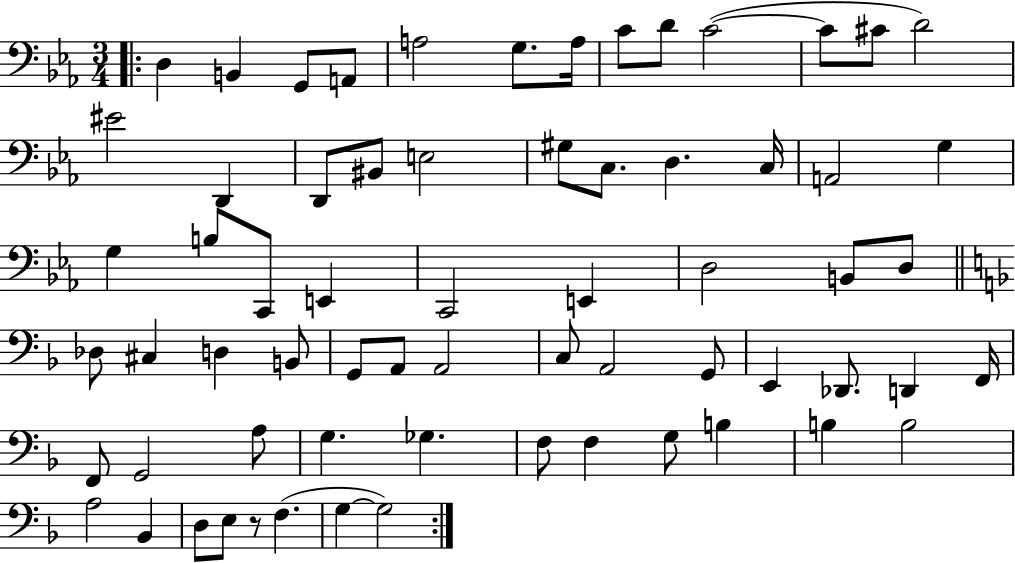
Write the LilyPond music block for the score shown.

{
  \clef bass
  \numericTimeSignature
  \time 3/4
  \key ees \major
  \repeat volta 2 { \bar ".|:" d4 b,4 g,8 a,8 | a2 g8. a16 | c'8 d'8 c'2~( | c'8 cis'8 d'2) | \break eis'2 d,4 | d,8 bis,8 e2 | gis8 c8. d4. c16 | a,2 g4 | \break g4 b8 c,8 e,4 | c,2 e,4 | d2 b,8 d8 | \bar "||" \break \key f \major des8 cis4 d4 b,8 | g,8 a,8 a,2 | c8 a,2 g,8 | e,4 des,8. d,4 f,16 | \break f,8 g,2 a8 | g4. ges4. | f8 f4 g8 b4 | b4 b2 | \break a2 bes,4 | d8 e8 r8 f4.( | g4~ g2) | }
}